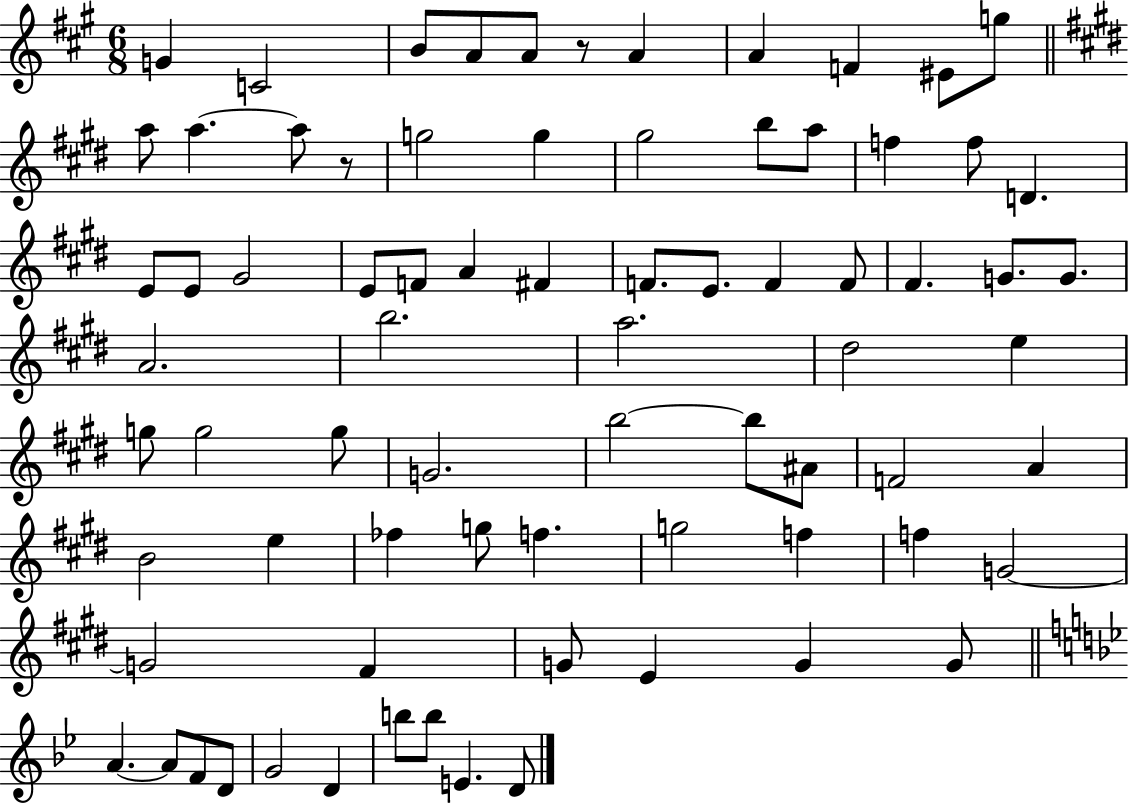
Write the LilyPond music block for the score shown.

{
  \clef treble
  \numericTimeSignature
  \time 6/8
  \key a \major
  g'4 c'2 | b'8 a'8 a'8 r8 a'4 | a'4 f'4 eis'8 g''8 | \bar "||" \break \key e \major a''8 a''4.~ a''8 r8 | g''2 g''4 | gis''2 b''8 a''8 | f''4 f''8 d'4. | \break e'8 e'8 gis'2 | e'8 f'8 a'4 fis'4 | f'8. e'8. f'4 f'8 | fis'4. g'8. g'8. | \break a'2. | b''2. | a''2. | dis''2 e''4 | \break g''8 g''2 g''8 | g'2. | b''2~ b''8 ais'8 | f'2 a'4 | \break b'2 e''4 | fes''4 g''8 f''4. | g''2 f''4 | f''4 g'2~ | \break g'2 fis'4 | g'8 e'4 g'4 g'8 | \bar "||" \break \key bes \major a'4.~ a'8 f'8 d'8 | g'2 d'4 | b''8 b''8 e'4. d'8 | \bar "|."
}